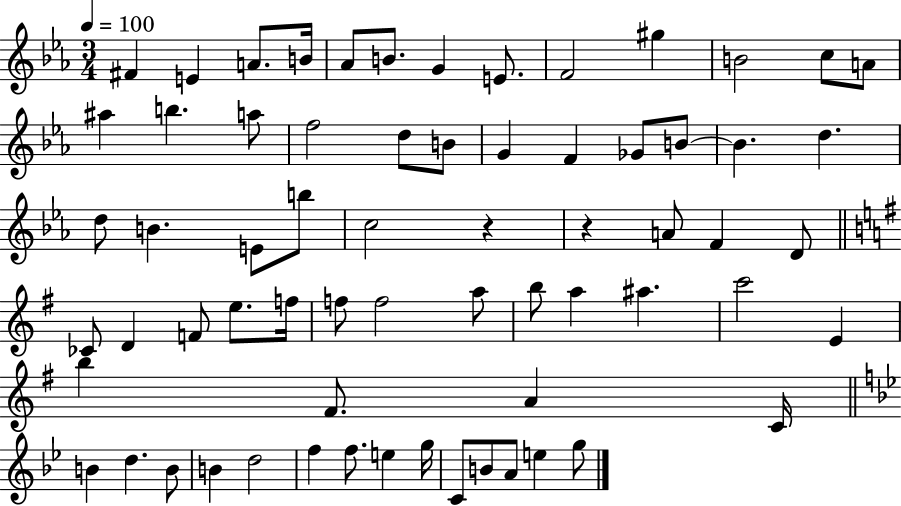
F#4/q E4/q A4/e. B4/s Ab4/e B4/e. G4/q E4/e. F4/h G#5/q B4/h C5/e A4/e A#5/q B5/q. A5/e F5/h D5/e B4/e G4/q F4/q Gb4/e B4/e B4/q. D5/q. D5/e B4/q. E4/e B5/e C5/h R/q R/q A4/e F4/q D4/e Cb4/e D4/q F4/e E5/e. F5/s F5/e F5/h A5/e B5/e A5/q A#5/q. C6/h E4/q B5/q F#4/e. A4/q C4/s B4/q D5/q. B4/e B4/q D5/h F5/q F5/e. E5/q G5/s C4/e B4/e A4/e E5/q G5/e